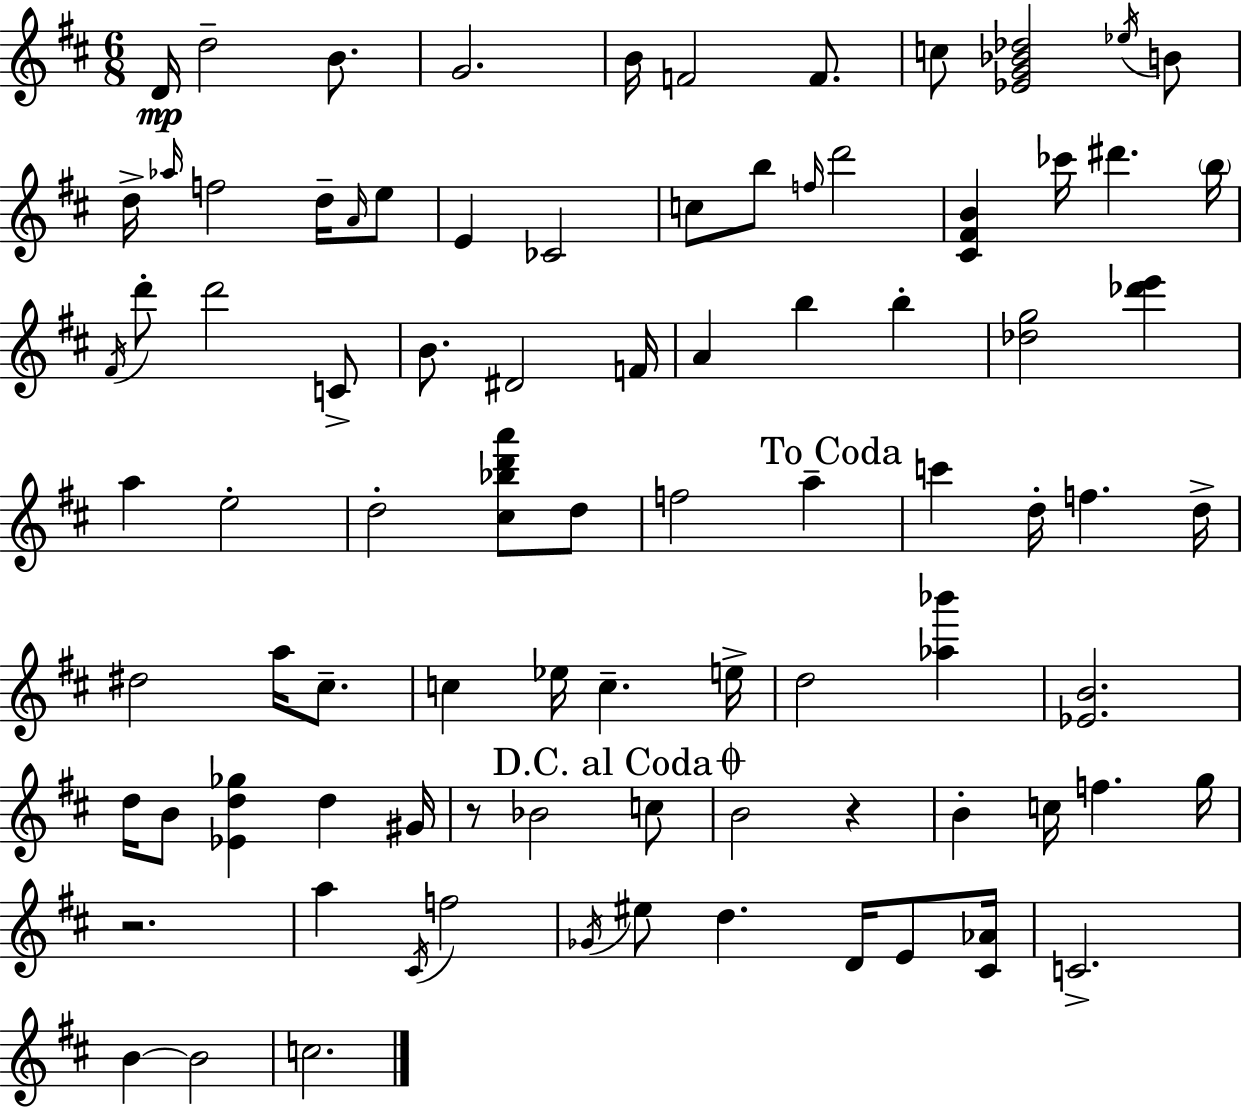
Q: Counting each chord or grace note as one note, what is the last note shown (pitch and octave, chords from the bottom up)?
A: C5